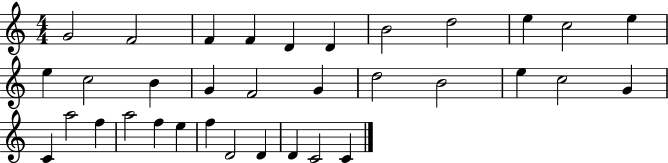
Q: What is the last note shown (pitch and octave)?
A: C4